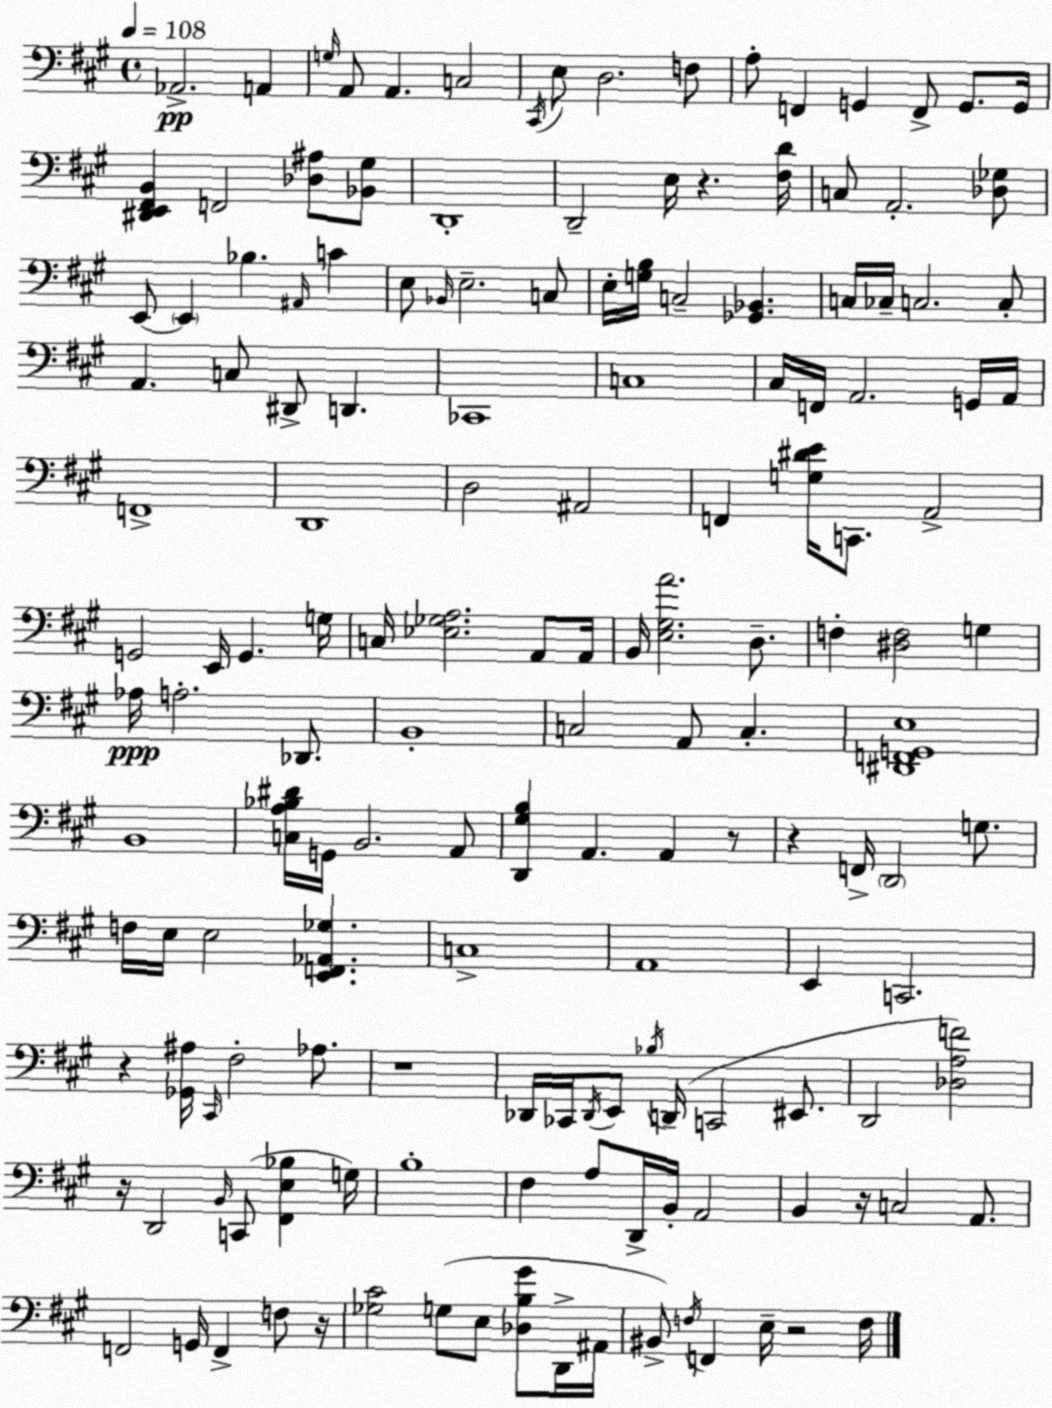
X:1
T:
M:C
L:1/8
Q:1/4=108
K:A clef=bass
!pp!!accent!_A,,6 =A,,2 | {=G,/2} A,, A,,3 =C,4 | {/C,,/2} E, D,6 =F, | .A, =F,,2 =G,,2 !accent!=F,, =G,,3/2 =G,,/2 |
[^D,,E,,F,,B,,]2 =F,,4 [_D,^A,] [_B,,G,] | .D,,8 | !tenuto!D,,4 E,/2 z3 [F,D]/2 | =C, .A,,6 [_D,_G,] |
E,,- E,,2 _B,3 {^A,,/2} =C2 | E, {_B,,/2} !tenuto!E,6 =C, | .E,/2 [=G,B,]/2 !tenuto!=C,4 [_G,,_B,,]3 | =C,/2 !tenuto!_C,/2 =C,6 .=C, |
A,,3 =C, !accent!^D,, =D,,3 | _C,,8 | =C,8 | C,/2 =F,,/2 A,,6 =G,,/2 A,,/2 |
!accent!=F,,8 | D,,8 | D,4 ^A,,4 | =F,,2 [=G,^DE]/2 =C,,3/2 !accent!A,,4 |
=G,,4 E,,/2 =G,,3 =G,/2 | =C,/2 [_E,_G,A,]6 A,, A,,/2 | B,,/2 [E,G,A]6 !tenuto!D,3/2 | .=F,2 [^D,=F,]4 =G,2 |
!ppp!_A,/2 .=A,6 _D,,3/2 | .B,,8 | =C,4 A,, .=C,3 | [^D,,=F,,=G,,E,]8 |
B,,8 | [=C,A,_B,^D]/2 =G,,/2 =B,,6 A,, | [D,,G,B,]2 A,,3 A,,2 z | z2 !accent!=F,,/2 D,,4 =G,3/2 |
=F,/2 E,/2 E,4 [E,,=F,,_A,,_G,]3 | !accent!=C,8 | A,,8 | E,,2 =C,,6 |
z2 [_G,,^A,]/2 {C,,/2} .F,4 _A,3/2 | z8 | _D,,/2 _C,,/2 {/_D,,/2} E,, {/_B,/2} (!tenuto!=D,,/2 =C,,4 ^E,,3/2 | D,,4 [_D,A,=F]4) |
z/2 D,,4 {B,,/2} (=C,, [F,,E,_B,]2 =G,/2) | .B,8 | F,2 A, !accent!D,,/2 .B,,/2 A,,4 | B,,2 z/2 =C,4 A,,3/2 |
=F,,4 =G,,/2 !accent!=F,,2 =F, z/2 | [_G,C]4 (=G, E, [_D,B,^G] !accent!=D,,/2 ^A,,/2 | !accent!^B,,) {/=F,/2} =F,,2 !tenuto!E,/2 z4 =F,/2 |]